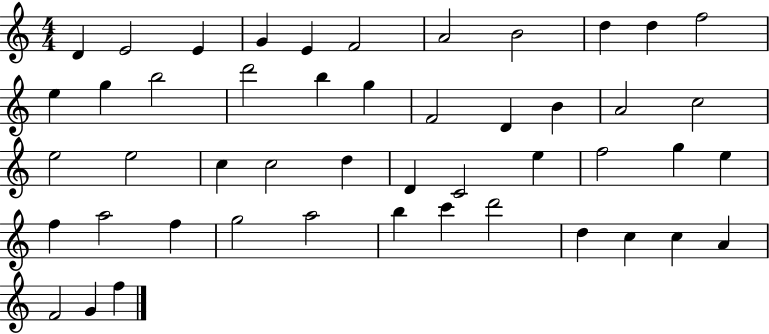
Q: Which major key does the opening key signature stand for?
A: C major